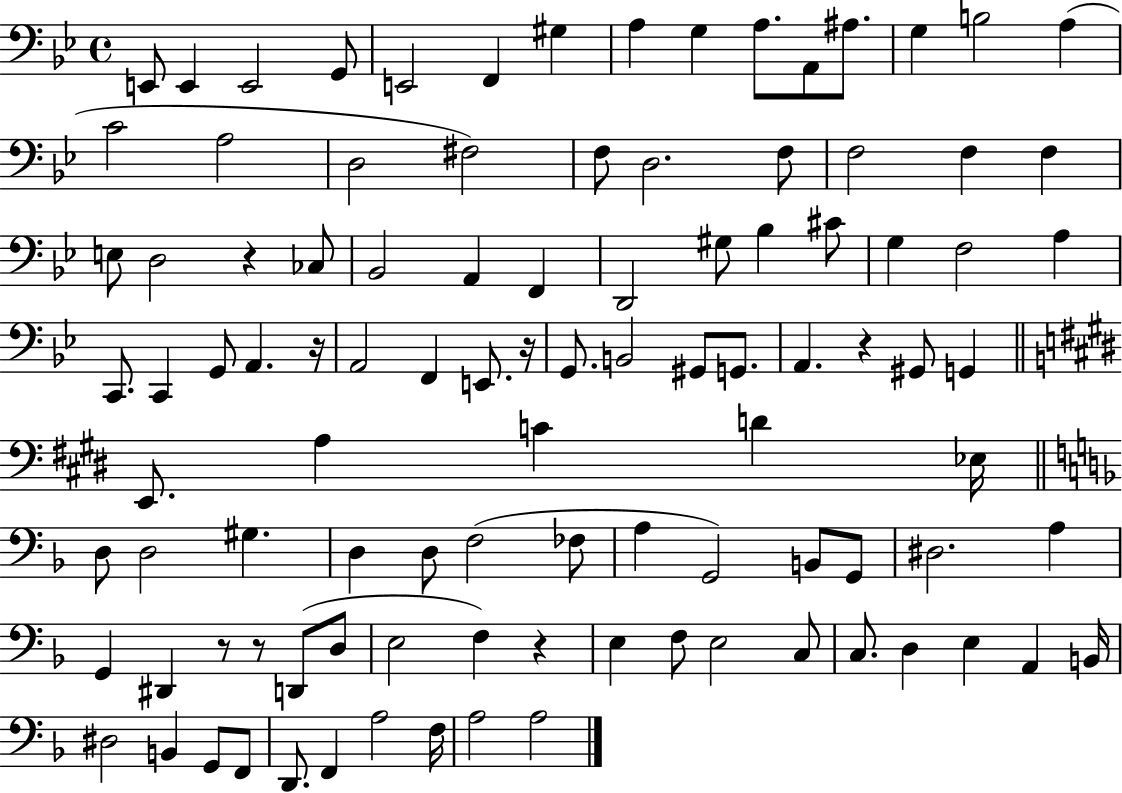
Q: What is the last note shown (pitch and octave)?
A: A3